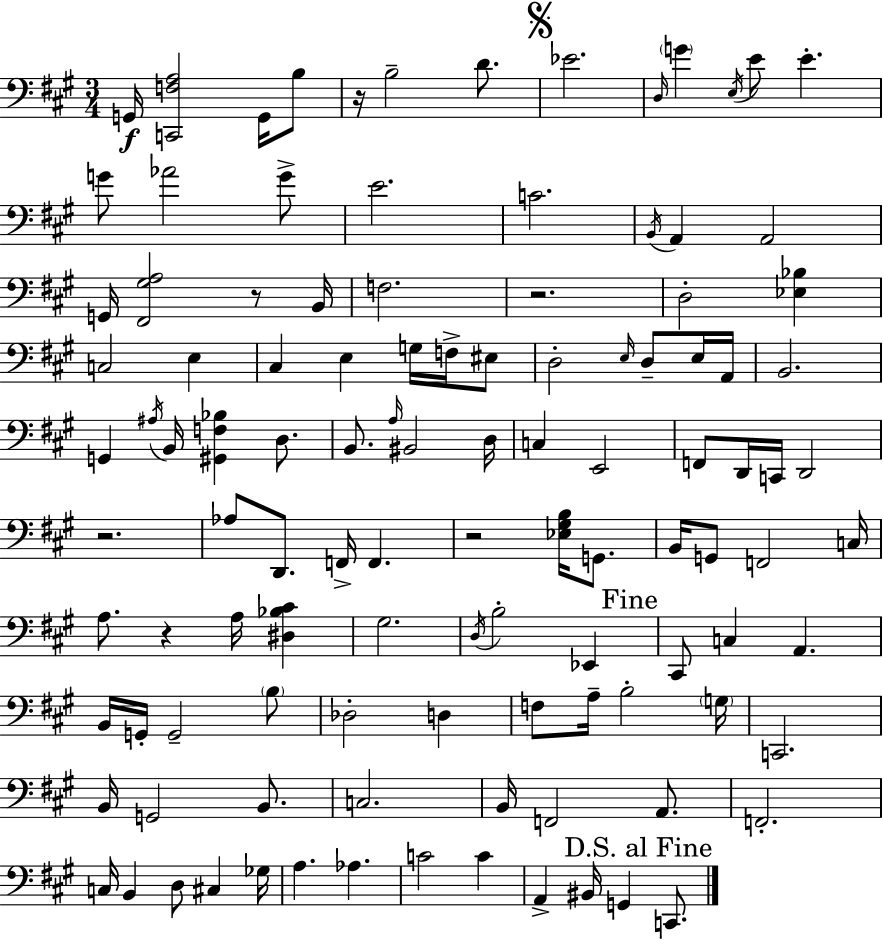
{
  \clef bass
  \numericTimeSignature
  \time 3/4
  \key a \major
  g,16\f <c, f a>2 g,16 b8 | r16 b2-- d'8. | \mark \markup { \musicglyph "scripts.segno" } ees'2. | \grace { d16 } \parenthesize g'4 \acciaccatura { e16 } e'8 e'4.-. | \break g'8 aes'2 g'8-> | e'2. | c'2. | \acciaccatura { b,16 } a,4 a,2 | \break g,16 <fis, gis a>2 r8 b,16 | f2. | r2. | d2-. <ees bes>4 | \break c2 e4 | cis4 e4 g16 f16-> eis8 | d2-. \grace { e16 } d8-- e16 a,16 | b,2. | \break g,4 \acciaccatura { ais16 } b,16 <gis, f bes>4 d8. | b,8. \grace { a16 } bis,2 d16 | c4 e,2 | f,8 d,16 c,16 d,2 | \break r2. | aes8 d,8. f,16-> f,4. | r2 <ees gis b>16 g,8. | b,16 g,8 f,2 c16 | \break a8. r4 a16 <dis bes cis'>4 | gis2. | \acciaccatura { d16 } b2-. ees,4 | \once \override Score.RehearsalMark.break-visibility = #begin-of-line-invisible \once \override Score.RehearsalMark.self-alignment-X = #RIGHT \mark "Fine" cis,8 c4 a,4. | \break b,16 g,16-. g,2-- \parenthesize b8 | des2-. d4 | f8 a16-- b2-. \parenthesize g16 | c,2. | \break b,16 g,2 b,8. | c2. | b,16 f,2 a,8. | f,2.-. | \break c16 b,4 d8 cis4 ges16 | a4. aes4. | c'2 c'4 | a,4-> bis,16 g,4 c,8. | \break \once \override Score.RehearsalMark.break-visibility = #begin-of-line-invisible \once \override Score.RehearsalMark.self-alignment-X = #RIGHT \mark "D.S. al Fine" \bar "|."
}